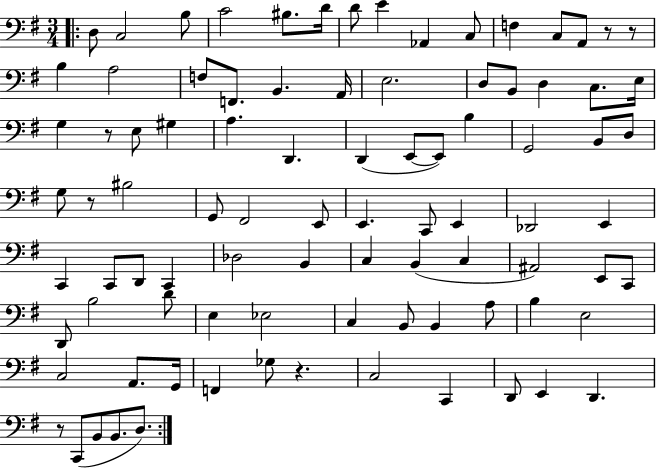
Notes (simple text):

D3/e C3/h B3/e C4/h B#3/e. D4/s D4/e E4/q Ab2/q C3/e F3/q C3/e A2/e R/e R/e B3/q A3/h F3/e F2/e. B2/q. A2/s E3/h. D3/e B2/e D3/q C3/e. E3/s G3/q R/e E3/e G#3/q A3/q. D2/q. D2/q E2/e E2/e B3/q G2/h B2/e D3/e G3/e R/e B#3/h G2/e F#2/h E2/e E2/q. C2/e E2/q Db2/h E2/q C2/q C2/e D2/e C2/q Db3/h B2/q C3/q B2/q C3/q A#2/h E2/e C2/e D2/e B3/h D4/e E3/q Eb3/h C3/q B2/e B2/q A3/e B3/q E3/h C3/h A2/e. G2/s F2/q Gb3/e R/q. C3/h C2/q D2/e E2/q D2/q. R/e C2/e B2/e B2/e. D3/e.